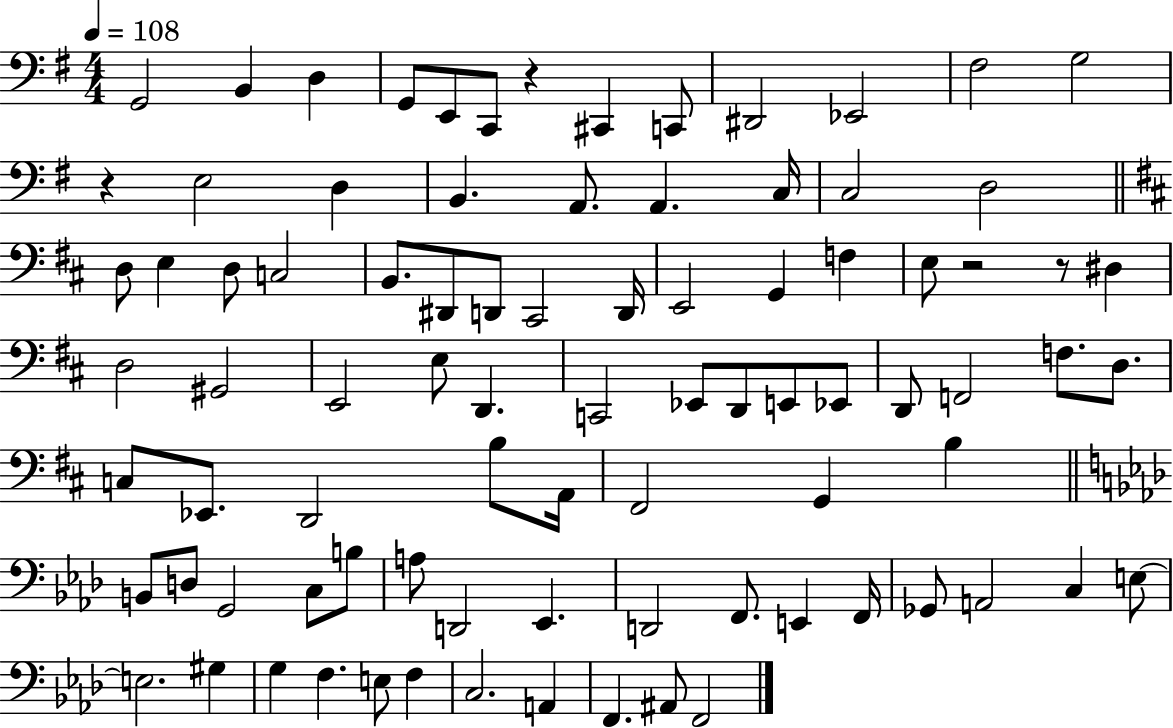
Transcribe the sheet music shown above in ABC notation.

X:1
T:
M:4/4
L:1/8
Q:1/4=108
K:G clef=bass
G,,4 B,,2 D,2 | G,, E,, C,, z2 ^C,,2 =C,, | ^D,,4 _E,,4 | F,4 G,4 |
z2 E,4 D,2 | B,,3 A,,3/2 A,,3 C,/2 | C,4 D,4 ||
K:D clef=bass
D, E,2 D, =C,4 | B,,3/2 ^D,, =D,, C,,4 =D,,/2 | E,,4 G,,2 =F,2 | E, z4 z ^D,2 |
D,4 ^G,,4 | E,,4 E, D,,3 | =C,,4 _E,, D,, =E,, _E,, | D,, =F,,4 =F,3/2 D,3/2 |
=C, _E,,3/2 D,,4 B, A,,/2 | F,,4 G,,2 B,2 ||
K:Fm clef=bass
=B,, =D, G,,4 C, =B, | =A, =D,,4 E,,3 | =D,,4 F,,3/2 =E,,2 F,,/2 | _G,, =A,,4 C,2 =E,- |
=E,6 ^G,2 | G,2 F,3 =E, F,2 | C,6 =A,,2 | F,,3 ^A,, F,,4 |]